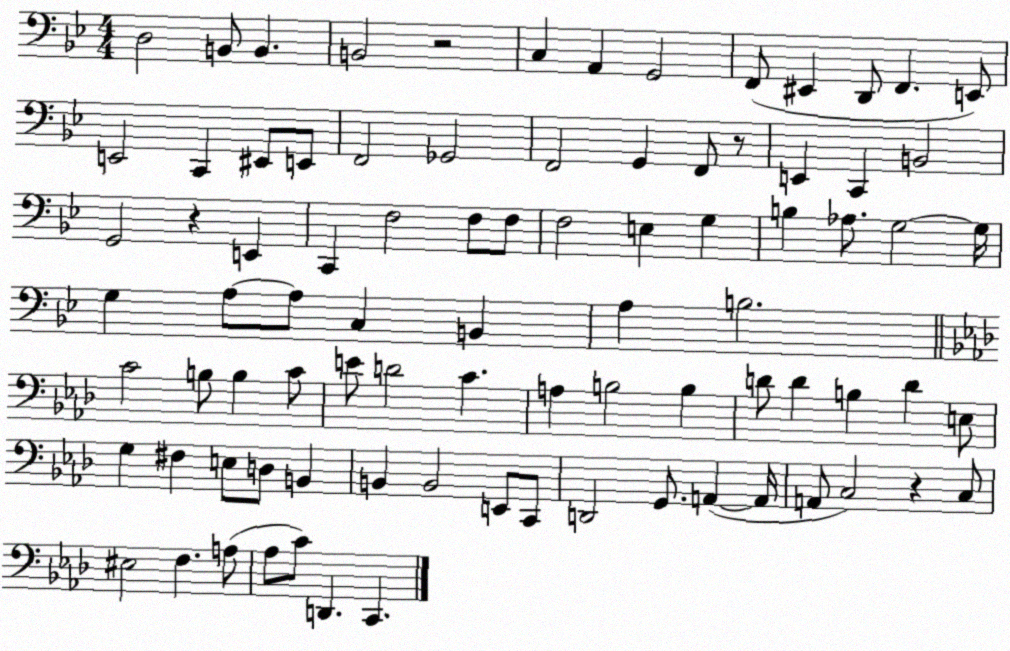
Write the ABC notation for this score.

X:1
T:
M:4/4
L:1/8
K:Bb clef=bass
D,4 =B,, =B,,3 | =B,,4 z4 | C,2 A,,2 G,,4 | (F,, ^E,,2 D,, F,,3 =E,,) |
=E,,4 C,,2 ^E,, =E,, | F,,4 _G,,4 | F,,4 G,,2 F,, z | =E,,2 C,,2 =B,,4 |
G,,4 z2 =E,,2 | C,,2 F,4 F, F, | F,4 =E,2 G,2 | =B,2 _A,3/2 G,4- G,/2 |
G,2 A,- A, C,2 =B,,2 | A,2 =B,6 ||
K:Ab clef=bass
C4 =B, =B,2 C | =E =D4 C3 | =A,2 =B,4 =B,2 | =D =D2 =B,2 =D2 =E, |
G,2 ^F,2 =E, =D, =B,,2 | =B,,2 =B,,4 =E,, C,, | =D,,4 G,,3/2 (=A,,2- =A,,/2 | =A,, C,4) z2 C, |
^E,4 F,3 (=A, | A, C) =D,,3 C,,3 |]